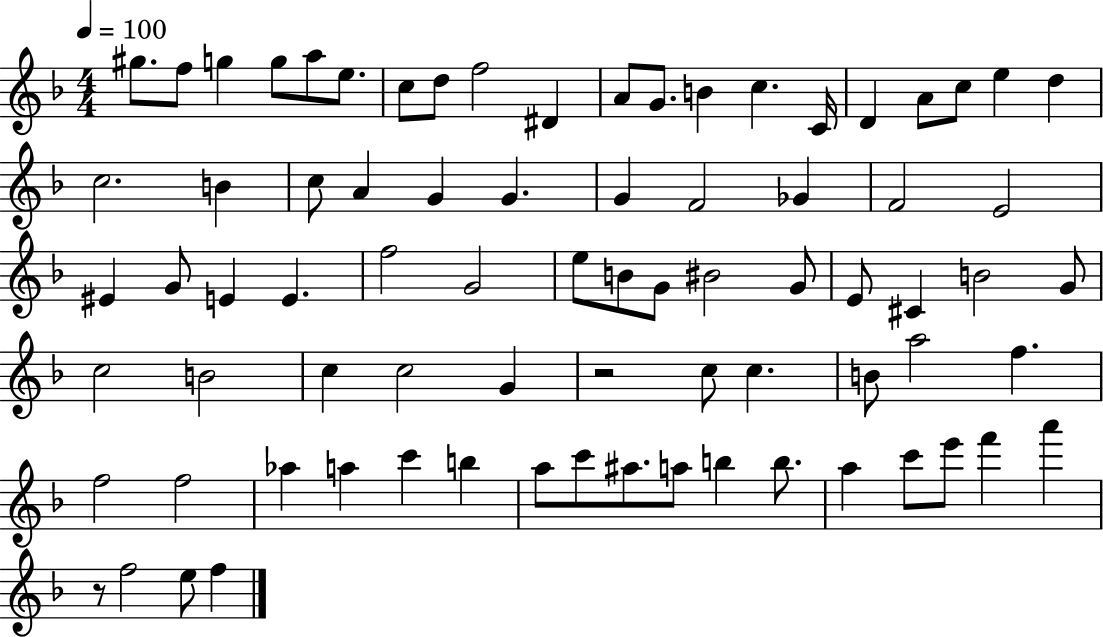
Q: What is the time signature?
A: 4/4